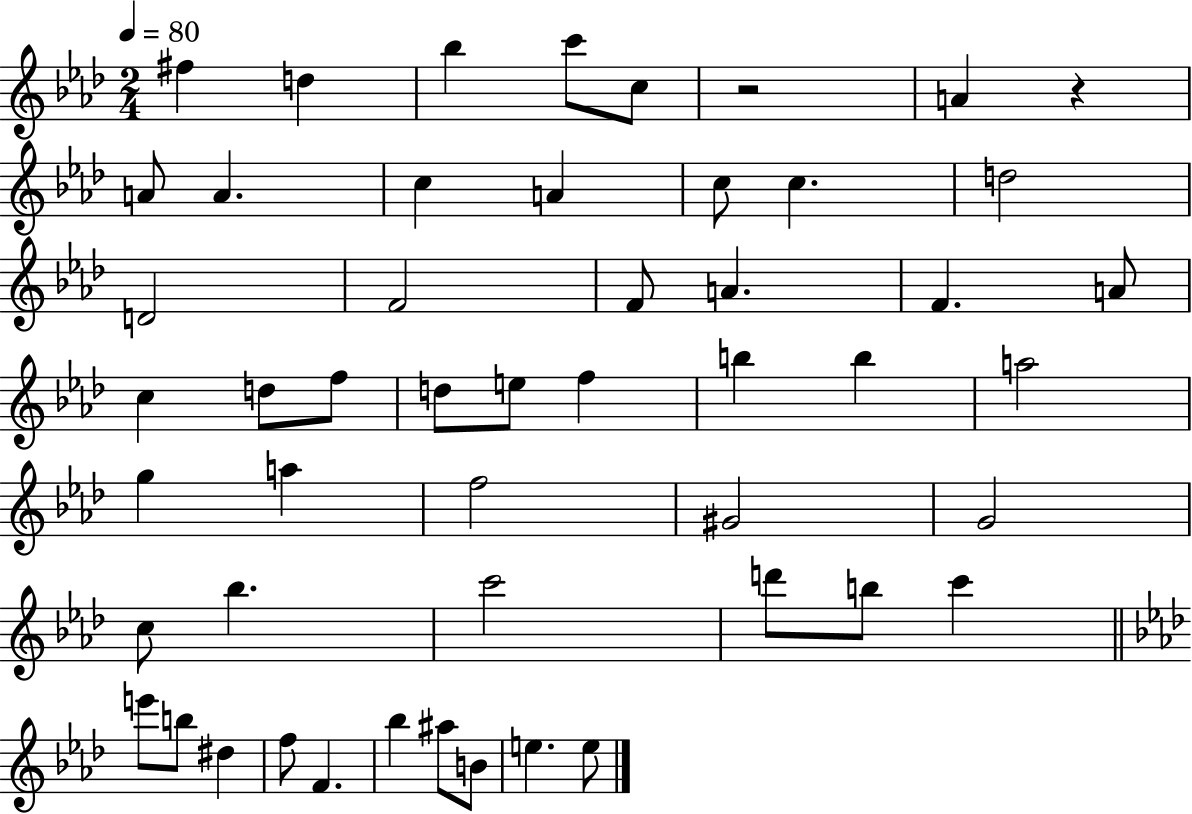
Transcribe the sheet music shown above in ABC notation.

X:1
T:
M:2/4
L:1/8
Q:1/4=80
K:Ab
^f2 =d2 | b2 c' c | z4 | =A2 z2 |
=A =A3 | c2 =A2 | c c3 | =d4 |
=D4 | F4 | F =A3 | F3 =A |
c2 =d f | =d =e f2 | =b2 =b2 | =a4 |
g2 =a2 | f4 | ^G4 | G4 |
c b3 | c'4 | =d' =b c'2 ||
K:Ab
=e' =b ^d2 | f F3 | b2 ^a =B | =e3 =e |]